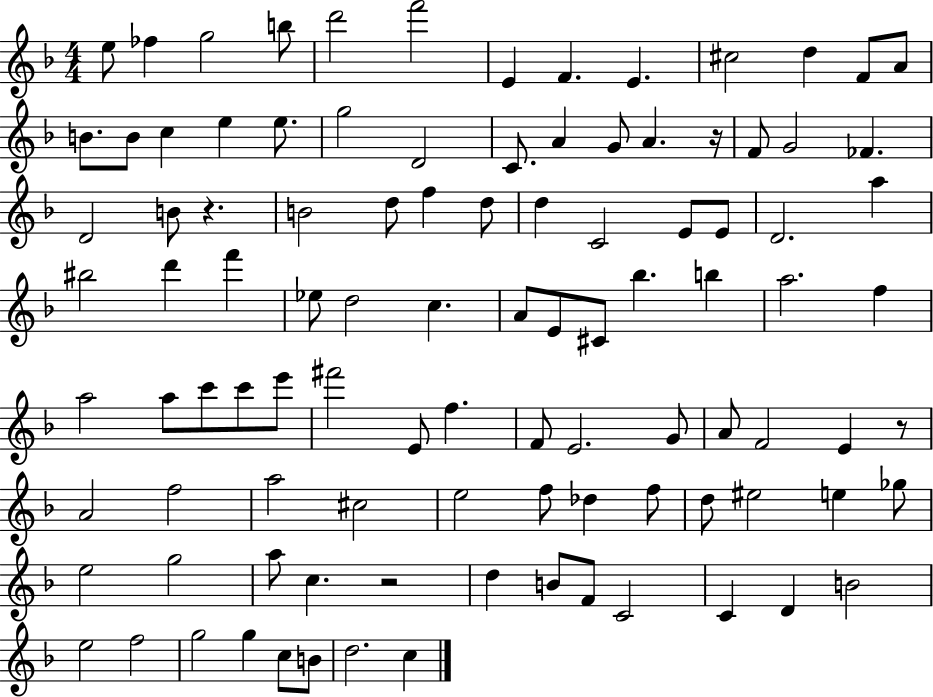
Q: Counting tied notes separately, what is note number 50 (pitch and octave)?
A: B5